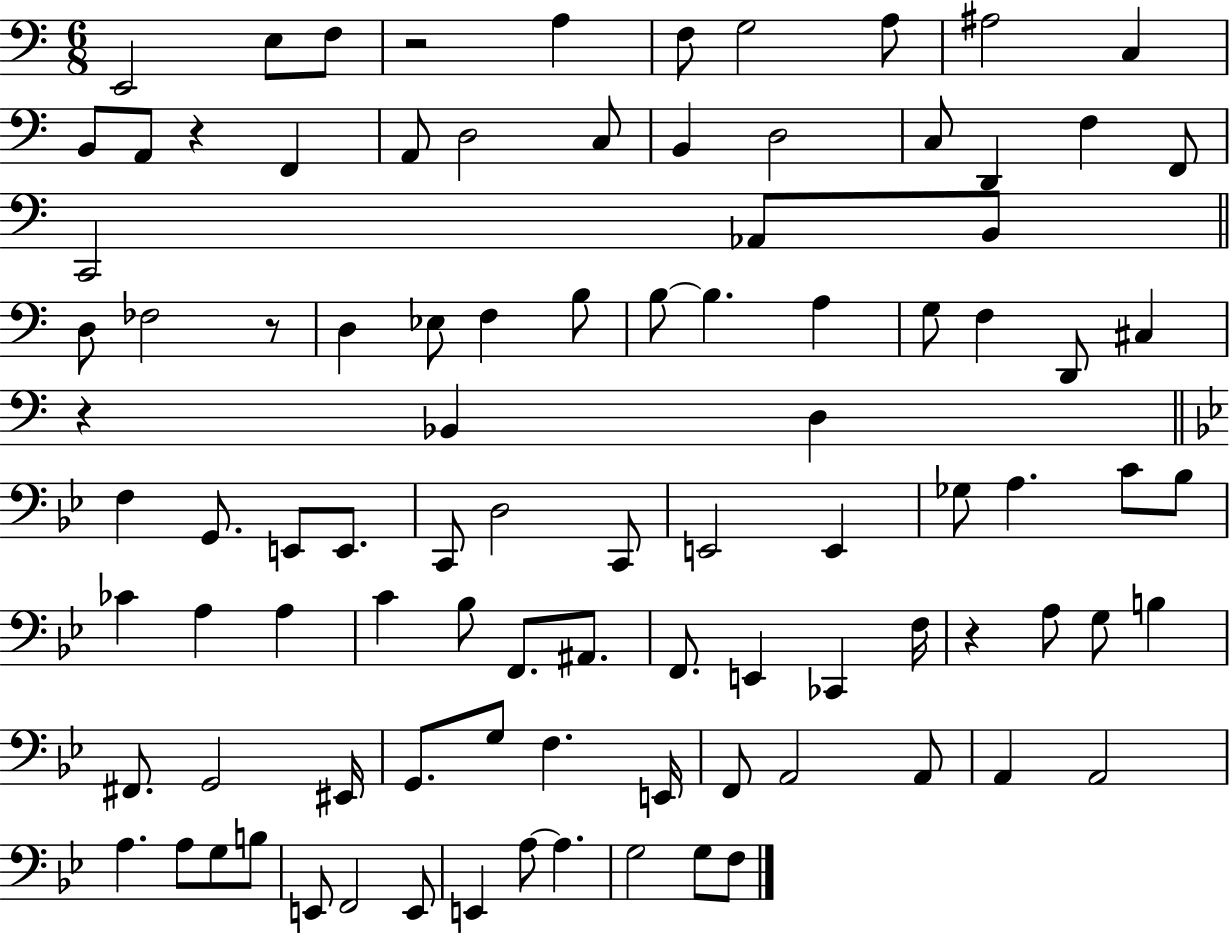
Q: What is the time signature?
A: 6/8